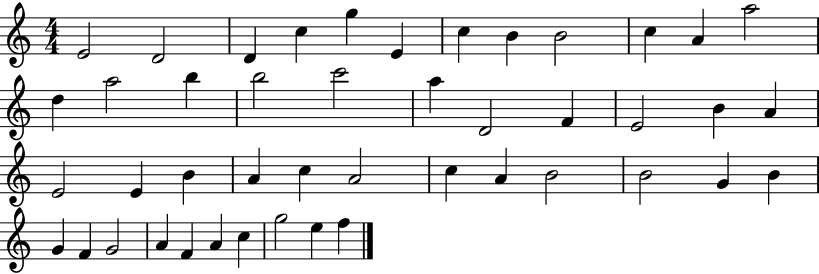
E4/h D4/h D4/q C5/q G5/q E4/q C5/q B4/q B4/h C5/q A4/q A5/h D5/q A5/h B5/q B5/h C6/h A5/q D4/h F4/q E4/h B4/q A4/q E4/h E4/q B4/q A4/q C5/q A4/h C5/q A4/q B4/h B4/h G4/q B4/q G4/q F4/q G4/h A4/q F4/q A4/q C5/q G5/h E5/q F5/q